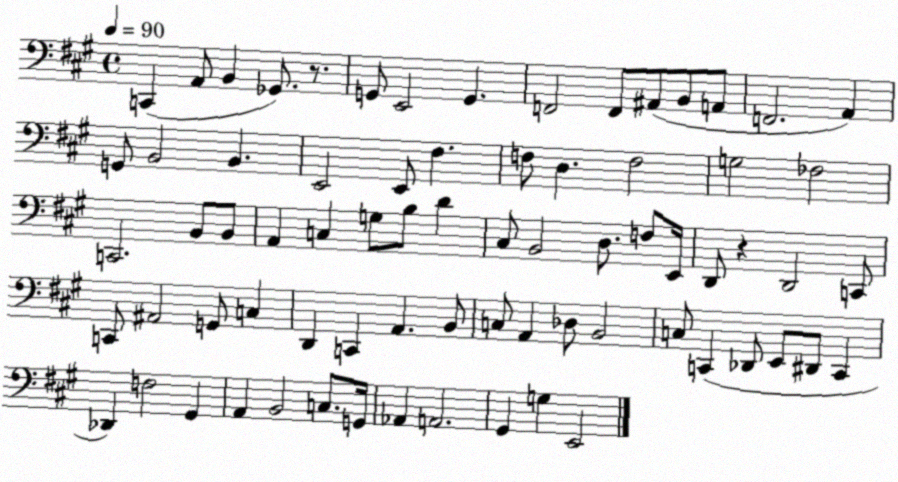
X:1
T:
M:C
L:1/8
Q:1/4=90
K:A clef=bass
(=C,,2 A,, B,,2 _G,,3/2) z3/2 | =G,, E,,4 =G,,3 | =F,,4 =F,, (^A,, B,, =A,, | =F,,6 A,,2) |
=G,, B,,4 B,,3 | E,,4 E,, F,3 | =F, D,3 =F,4 | =G,4 _F,4 |
=C,,6 B,, B,, | A,,2 =C,2 =G, B, D2 | C, B,,4 D,3/2 =F, E,,/2 | D,, z2 D,,4 =C,, |
=C,, ^A,,4 =G,, =C,2 | D,,2 =C,,2 A,,3 B,, | =C, A,,2 _D, B,,4 | =C, (=C,,2 _D,, E,, ^D,, =C,,2 |
_D,,2) =F,4 G,,2 | A,,2 B,,4 =C,3/2 =G,,/2 | _A,,2 =A,,6 | G,,2 =G,2 E,,4 |]